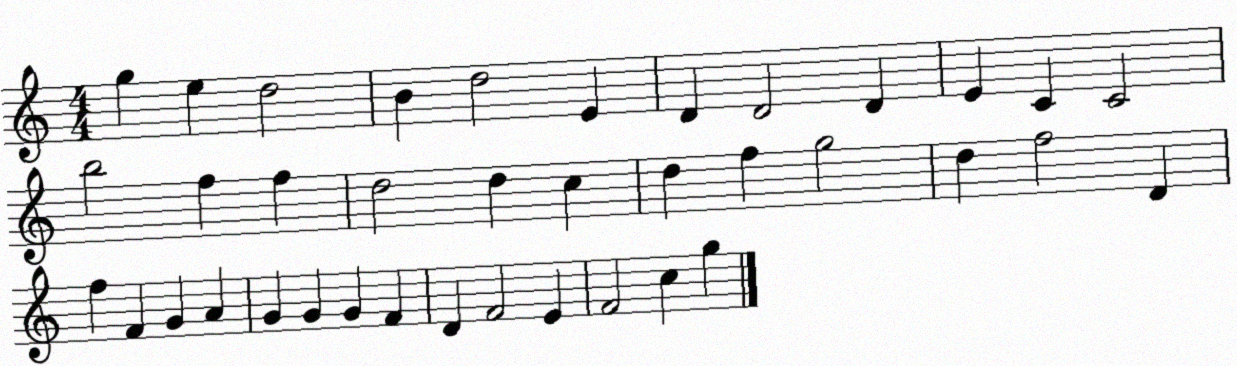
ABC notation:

X:1
T:
M:4/4
L:1/8
K:C
g2 e2 d4 | B2 d4 E2 | D2 D4 D2 | E2 C2 C4 |
b4 f2 f2 | d4 d2 c2 | d2 f2 g4 | d2 f4 D2 |
f2 F2 G2 A2 | G2 G2 G2 F2 | D2 F4 E2 | F4 c2 g2 |]